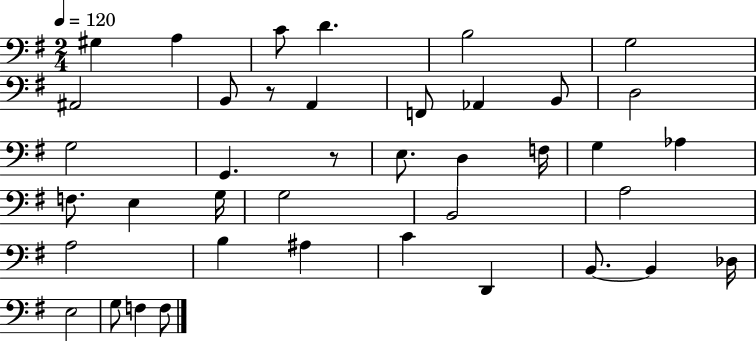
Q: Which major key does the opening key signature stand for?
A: G major